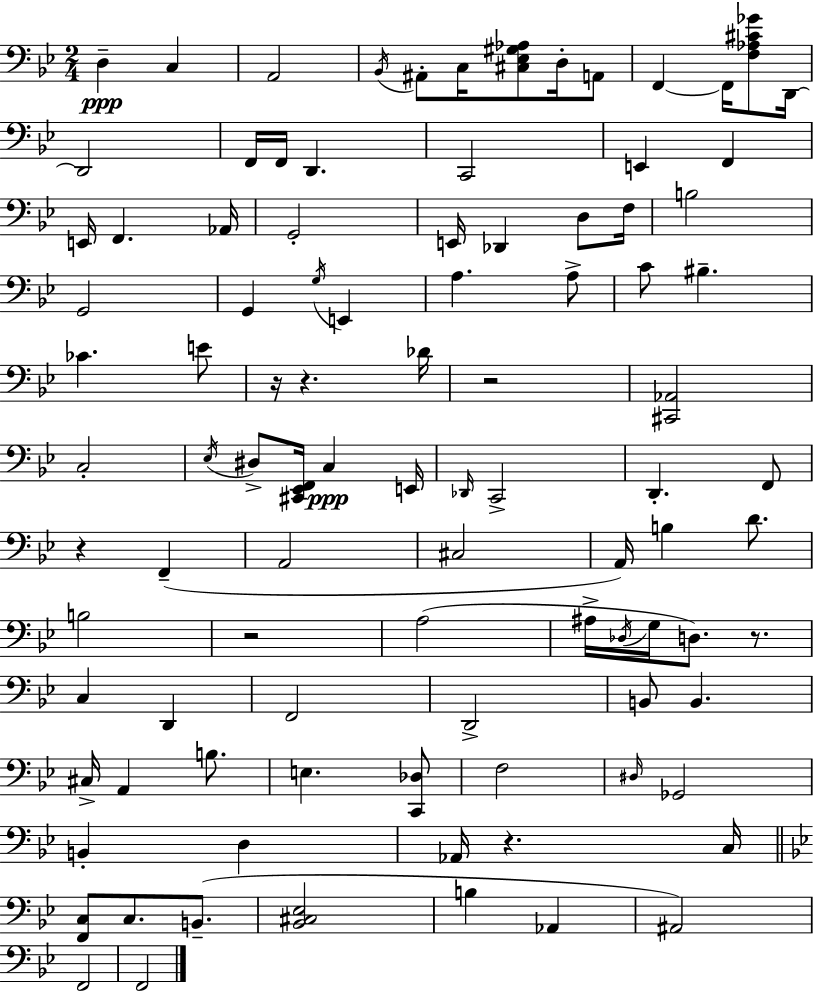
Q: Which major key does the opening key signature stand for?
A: Bb major